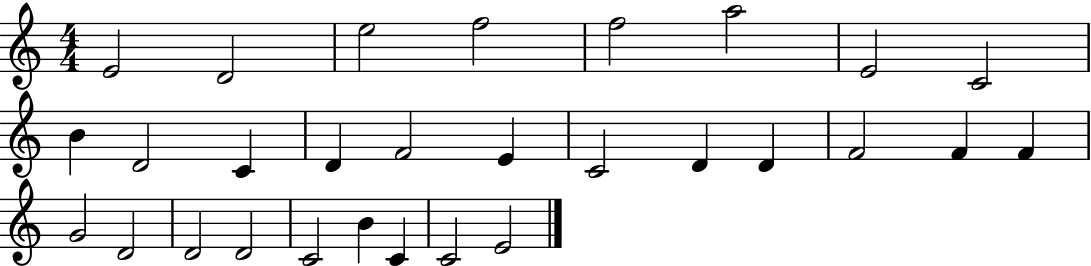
X:1
T:
M:4/4
L:1/8
K:C
E4 D4 | e4 f4 | f4 a4 | E4 C4 |
B2 D4 C2 | D2 F4 E2 | C4 D2 D2 | F4 F2 F2 |
G4 D4 | D4 D4 | C4 B2 C2 | C4 E4 |]